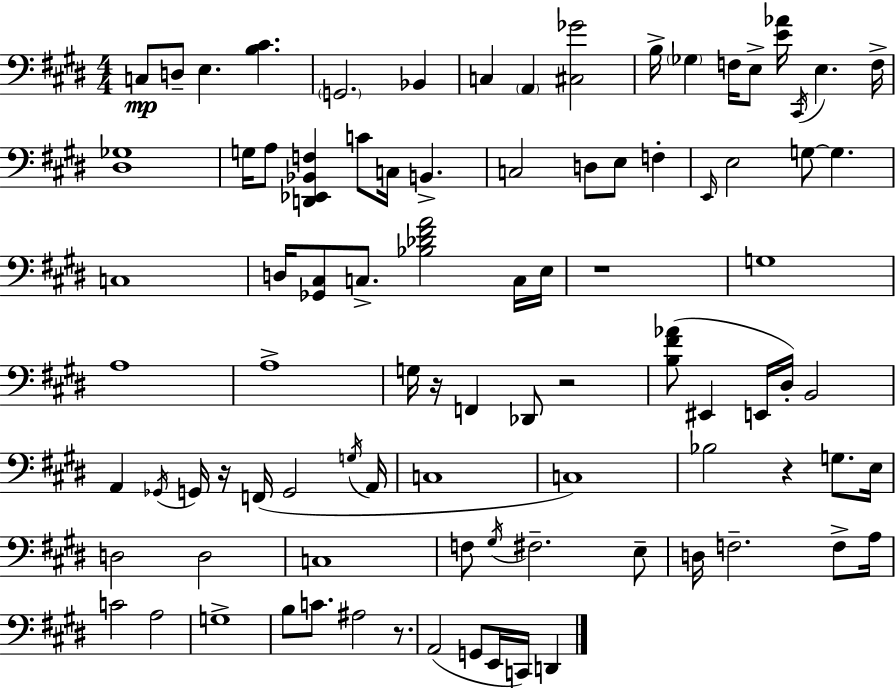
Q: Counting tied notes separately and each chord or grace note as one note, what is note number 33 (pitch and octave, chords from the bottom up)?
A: C3